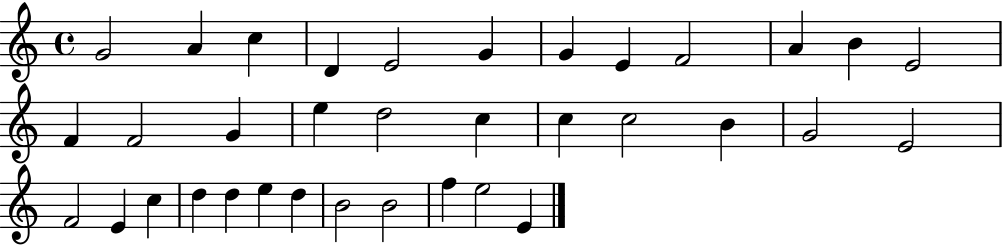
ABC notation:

X:1
T:
M:C
L:1/8
K:C
G4 A2 c2 | D2 E4 G2 | G2 E2 F4 | A2 B2 E4 |
F2 F4 G2 | e2 d4 c2 | c2 c4 B2 | G4 E4 |
F4 E2 c2 | d2 d2 e2 d2 | B4 B4 | f2 e4 E2 |]